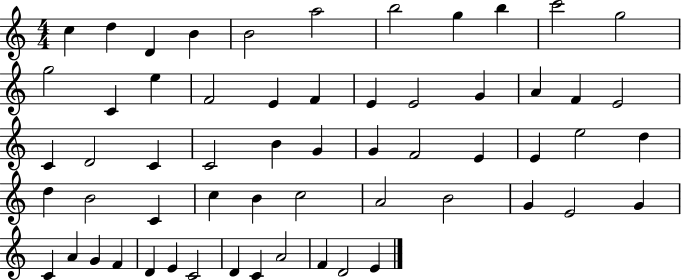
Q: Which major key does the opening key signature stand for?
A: C major